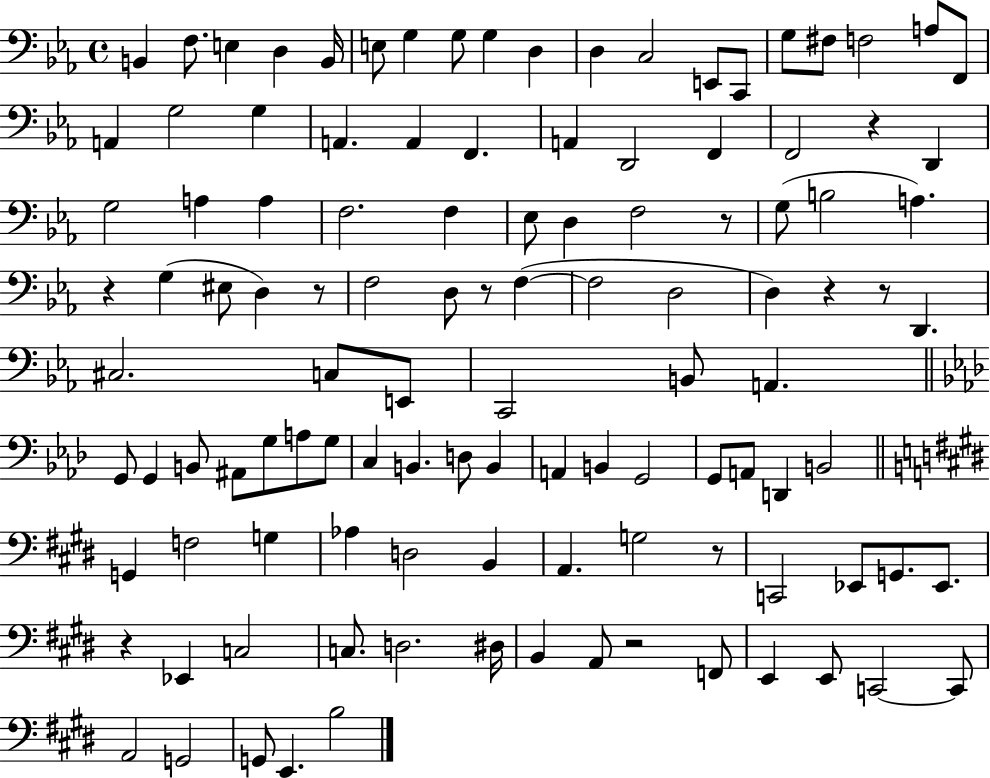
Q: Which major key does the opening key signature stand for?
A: Eb major